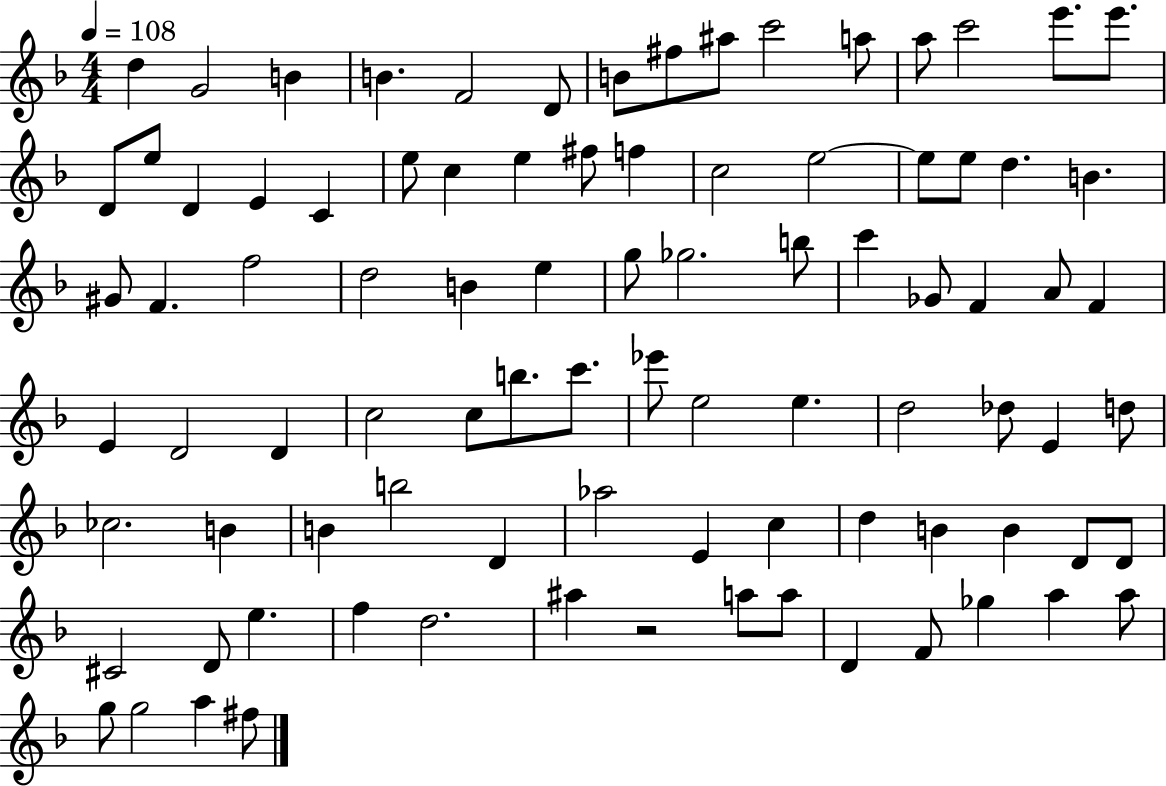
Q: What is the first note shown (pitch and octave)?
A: D5